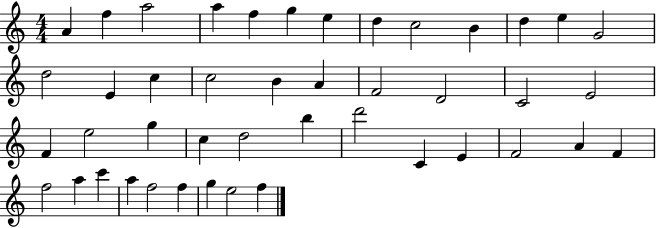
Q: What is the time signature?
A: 4/4